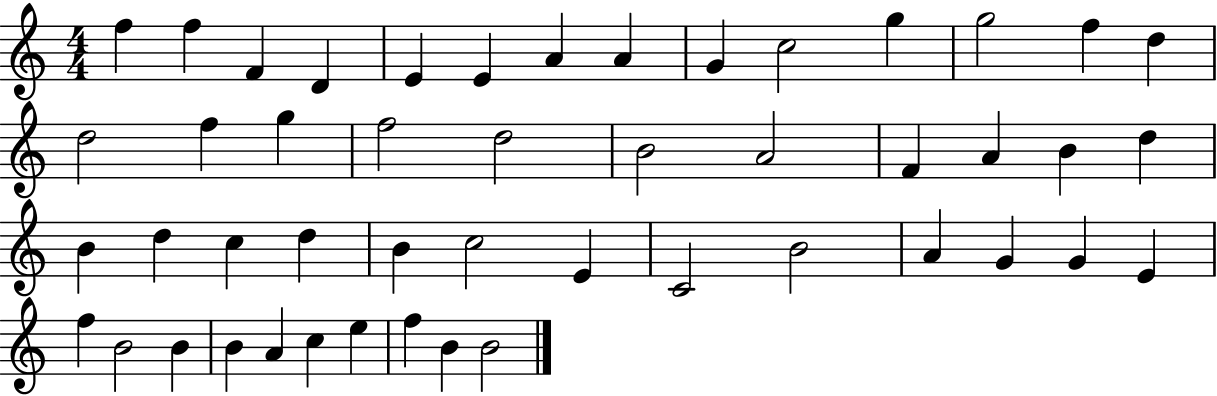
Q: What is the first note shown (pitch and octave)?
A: F5